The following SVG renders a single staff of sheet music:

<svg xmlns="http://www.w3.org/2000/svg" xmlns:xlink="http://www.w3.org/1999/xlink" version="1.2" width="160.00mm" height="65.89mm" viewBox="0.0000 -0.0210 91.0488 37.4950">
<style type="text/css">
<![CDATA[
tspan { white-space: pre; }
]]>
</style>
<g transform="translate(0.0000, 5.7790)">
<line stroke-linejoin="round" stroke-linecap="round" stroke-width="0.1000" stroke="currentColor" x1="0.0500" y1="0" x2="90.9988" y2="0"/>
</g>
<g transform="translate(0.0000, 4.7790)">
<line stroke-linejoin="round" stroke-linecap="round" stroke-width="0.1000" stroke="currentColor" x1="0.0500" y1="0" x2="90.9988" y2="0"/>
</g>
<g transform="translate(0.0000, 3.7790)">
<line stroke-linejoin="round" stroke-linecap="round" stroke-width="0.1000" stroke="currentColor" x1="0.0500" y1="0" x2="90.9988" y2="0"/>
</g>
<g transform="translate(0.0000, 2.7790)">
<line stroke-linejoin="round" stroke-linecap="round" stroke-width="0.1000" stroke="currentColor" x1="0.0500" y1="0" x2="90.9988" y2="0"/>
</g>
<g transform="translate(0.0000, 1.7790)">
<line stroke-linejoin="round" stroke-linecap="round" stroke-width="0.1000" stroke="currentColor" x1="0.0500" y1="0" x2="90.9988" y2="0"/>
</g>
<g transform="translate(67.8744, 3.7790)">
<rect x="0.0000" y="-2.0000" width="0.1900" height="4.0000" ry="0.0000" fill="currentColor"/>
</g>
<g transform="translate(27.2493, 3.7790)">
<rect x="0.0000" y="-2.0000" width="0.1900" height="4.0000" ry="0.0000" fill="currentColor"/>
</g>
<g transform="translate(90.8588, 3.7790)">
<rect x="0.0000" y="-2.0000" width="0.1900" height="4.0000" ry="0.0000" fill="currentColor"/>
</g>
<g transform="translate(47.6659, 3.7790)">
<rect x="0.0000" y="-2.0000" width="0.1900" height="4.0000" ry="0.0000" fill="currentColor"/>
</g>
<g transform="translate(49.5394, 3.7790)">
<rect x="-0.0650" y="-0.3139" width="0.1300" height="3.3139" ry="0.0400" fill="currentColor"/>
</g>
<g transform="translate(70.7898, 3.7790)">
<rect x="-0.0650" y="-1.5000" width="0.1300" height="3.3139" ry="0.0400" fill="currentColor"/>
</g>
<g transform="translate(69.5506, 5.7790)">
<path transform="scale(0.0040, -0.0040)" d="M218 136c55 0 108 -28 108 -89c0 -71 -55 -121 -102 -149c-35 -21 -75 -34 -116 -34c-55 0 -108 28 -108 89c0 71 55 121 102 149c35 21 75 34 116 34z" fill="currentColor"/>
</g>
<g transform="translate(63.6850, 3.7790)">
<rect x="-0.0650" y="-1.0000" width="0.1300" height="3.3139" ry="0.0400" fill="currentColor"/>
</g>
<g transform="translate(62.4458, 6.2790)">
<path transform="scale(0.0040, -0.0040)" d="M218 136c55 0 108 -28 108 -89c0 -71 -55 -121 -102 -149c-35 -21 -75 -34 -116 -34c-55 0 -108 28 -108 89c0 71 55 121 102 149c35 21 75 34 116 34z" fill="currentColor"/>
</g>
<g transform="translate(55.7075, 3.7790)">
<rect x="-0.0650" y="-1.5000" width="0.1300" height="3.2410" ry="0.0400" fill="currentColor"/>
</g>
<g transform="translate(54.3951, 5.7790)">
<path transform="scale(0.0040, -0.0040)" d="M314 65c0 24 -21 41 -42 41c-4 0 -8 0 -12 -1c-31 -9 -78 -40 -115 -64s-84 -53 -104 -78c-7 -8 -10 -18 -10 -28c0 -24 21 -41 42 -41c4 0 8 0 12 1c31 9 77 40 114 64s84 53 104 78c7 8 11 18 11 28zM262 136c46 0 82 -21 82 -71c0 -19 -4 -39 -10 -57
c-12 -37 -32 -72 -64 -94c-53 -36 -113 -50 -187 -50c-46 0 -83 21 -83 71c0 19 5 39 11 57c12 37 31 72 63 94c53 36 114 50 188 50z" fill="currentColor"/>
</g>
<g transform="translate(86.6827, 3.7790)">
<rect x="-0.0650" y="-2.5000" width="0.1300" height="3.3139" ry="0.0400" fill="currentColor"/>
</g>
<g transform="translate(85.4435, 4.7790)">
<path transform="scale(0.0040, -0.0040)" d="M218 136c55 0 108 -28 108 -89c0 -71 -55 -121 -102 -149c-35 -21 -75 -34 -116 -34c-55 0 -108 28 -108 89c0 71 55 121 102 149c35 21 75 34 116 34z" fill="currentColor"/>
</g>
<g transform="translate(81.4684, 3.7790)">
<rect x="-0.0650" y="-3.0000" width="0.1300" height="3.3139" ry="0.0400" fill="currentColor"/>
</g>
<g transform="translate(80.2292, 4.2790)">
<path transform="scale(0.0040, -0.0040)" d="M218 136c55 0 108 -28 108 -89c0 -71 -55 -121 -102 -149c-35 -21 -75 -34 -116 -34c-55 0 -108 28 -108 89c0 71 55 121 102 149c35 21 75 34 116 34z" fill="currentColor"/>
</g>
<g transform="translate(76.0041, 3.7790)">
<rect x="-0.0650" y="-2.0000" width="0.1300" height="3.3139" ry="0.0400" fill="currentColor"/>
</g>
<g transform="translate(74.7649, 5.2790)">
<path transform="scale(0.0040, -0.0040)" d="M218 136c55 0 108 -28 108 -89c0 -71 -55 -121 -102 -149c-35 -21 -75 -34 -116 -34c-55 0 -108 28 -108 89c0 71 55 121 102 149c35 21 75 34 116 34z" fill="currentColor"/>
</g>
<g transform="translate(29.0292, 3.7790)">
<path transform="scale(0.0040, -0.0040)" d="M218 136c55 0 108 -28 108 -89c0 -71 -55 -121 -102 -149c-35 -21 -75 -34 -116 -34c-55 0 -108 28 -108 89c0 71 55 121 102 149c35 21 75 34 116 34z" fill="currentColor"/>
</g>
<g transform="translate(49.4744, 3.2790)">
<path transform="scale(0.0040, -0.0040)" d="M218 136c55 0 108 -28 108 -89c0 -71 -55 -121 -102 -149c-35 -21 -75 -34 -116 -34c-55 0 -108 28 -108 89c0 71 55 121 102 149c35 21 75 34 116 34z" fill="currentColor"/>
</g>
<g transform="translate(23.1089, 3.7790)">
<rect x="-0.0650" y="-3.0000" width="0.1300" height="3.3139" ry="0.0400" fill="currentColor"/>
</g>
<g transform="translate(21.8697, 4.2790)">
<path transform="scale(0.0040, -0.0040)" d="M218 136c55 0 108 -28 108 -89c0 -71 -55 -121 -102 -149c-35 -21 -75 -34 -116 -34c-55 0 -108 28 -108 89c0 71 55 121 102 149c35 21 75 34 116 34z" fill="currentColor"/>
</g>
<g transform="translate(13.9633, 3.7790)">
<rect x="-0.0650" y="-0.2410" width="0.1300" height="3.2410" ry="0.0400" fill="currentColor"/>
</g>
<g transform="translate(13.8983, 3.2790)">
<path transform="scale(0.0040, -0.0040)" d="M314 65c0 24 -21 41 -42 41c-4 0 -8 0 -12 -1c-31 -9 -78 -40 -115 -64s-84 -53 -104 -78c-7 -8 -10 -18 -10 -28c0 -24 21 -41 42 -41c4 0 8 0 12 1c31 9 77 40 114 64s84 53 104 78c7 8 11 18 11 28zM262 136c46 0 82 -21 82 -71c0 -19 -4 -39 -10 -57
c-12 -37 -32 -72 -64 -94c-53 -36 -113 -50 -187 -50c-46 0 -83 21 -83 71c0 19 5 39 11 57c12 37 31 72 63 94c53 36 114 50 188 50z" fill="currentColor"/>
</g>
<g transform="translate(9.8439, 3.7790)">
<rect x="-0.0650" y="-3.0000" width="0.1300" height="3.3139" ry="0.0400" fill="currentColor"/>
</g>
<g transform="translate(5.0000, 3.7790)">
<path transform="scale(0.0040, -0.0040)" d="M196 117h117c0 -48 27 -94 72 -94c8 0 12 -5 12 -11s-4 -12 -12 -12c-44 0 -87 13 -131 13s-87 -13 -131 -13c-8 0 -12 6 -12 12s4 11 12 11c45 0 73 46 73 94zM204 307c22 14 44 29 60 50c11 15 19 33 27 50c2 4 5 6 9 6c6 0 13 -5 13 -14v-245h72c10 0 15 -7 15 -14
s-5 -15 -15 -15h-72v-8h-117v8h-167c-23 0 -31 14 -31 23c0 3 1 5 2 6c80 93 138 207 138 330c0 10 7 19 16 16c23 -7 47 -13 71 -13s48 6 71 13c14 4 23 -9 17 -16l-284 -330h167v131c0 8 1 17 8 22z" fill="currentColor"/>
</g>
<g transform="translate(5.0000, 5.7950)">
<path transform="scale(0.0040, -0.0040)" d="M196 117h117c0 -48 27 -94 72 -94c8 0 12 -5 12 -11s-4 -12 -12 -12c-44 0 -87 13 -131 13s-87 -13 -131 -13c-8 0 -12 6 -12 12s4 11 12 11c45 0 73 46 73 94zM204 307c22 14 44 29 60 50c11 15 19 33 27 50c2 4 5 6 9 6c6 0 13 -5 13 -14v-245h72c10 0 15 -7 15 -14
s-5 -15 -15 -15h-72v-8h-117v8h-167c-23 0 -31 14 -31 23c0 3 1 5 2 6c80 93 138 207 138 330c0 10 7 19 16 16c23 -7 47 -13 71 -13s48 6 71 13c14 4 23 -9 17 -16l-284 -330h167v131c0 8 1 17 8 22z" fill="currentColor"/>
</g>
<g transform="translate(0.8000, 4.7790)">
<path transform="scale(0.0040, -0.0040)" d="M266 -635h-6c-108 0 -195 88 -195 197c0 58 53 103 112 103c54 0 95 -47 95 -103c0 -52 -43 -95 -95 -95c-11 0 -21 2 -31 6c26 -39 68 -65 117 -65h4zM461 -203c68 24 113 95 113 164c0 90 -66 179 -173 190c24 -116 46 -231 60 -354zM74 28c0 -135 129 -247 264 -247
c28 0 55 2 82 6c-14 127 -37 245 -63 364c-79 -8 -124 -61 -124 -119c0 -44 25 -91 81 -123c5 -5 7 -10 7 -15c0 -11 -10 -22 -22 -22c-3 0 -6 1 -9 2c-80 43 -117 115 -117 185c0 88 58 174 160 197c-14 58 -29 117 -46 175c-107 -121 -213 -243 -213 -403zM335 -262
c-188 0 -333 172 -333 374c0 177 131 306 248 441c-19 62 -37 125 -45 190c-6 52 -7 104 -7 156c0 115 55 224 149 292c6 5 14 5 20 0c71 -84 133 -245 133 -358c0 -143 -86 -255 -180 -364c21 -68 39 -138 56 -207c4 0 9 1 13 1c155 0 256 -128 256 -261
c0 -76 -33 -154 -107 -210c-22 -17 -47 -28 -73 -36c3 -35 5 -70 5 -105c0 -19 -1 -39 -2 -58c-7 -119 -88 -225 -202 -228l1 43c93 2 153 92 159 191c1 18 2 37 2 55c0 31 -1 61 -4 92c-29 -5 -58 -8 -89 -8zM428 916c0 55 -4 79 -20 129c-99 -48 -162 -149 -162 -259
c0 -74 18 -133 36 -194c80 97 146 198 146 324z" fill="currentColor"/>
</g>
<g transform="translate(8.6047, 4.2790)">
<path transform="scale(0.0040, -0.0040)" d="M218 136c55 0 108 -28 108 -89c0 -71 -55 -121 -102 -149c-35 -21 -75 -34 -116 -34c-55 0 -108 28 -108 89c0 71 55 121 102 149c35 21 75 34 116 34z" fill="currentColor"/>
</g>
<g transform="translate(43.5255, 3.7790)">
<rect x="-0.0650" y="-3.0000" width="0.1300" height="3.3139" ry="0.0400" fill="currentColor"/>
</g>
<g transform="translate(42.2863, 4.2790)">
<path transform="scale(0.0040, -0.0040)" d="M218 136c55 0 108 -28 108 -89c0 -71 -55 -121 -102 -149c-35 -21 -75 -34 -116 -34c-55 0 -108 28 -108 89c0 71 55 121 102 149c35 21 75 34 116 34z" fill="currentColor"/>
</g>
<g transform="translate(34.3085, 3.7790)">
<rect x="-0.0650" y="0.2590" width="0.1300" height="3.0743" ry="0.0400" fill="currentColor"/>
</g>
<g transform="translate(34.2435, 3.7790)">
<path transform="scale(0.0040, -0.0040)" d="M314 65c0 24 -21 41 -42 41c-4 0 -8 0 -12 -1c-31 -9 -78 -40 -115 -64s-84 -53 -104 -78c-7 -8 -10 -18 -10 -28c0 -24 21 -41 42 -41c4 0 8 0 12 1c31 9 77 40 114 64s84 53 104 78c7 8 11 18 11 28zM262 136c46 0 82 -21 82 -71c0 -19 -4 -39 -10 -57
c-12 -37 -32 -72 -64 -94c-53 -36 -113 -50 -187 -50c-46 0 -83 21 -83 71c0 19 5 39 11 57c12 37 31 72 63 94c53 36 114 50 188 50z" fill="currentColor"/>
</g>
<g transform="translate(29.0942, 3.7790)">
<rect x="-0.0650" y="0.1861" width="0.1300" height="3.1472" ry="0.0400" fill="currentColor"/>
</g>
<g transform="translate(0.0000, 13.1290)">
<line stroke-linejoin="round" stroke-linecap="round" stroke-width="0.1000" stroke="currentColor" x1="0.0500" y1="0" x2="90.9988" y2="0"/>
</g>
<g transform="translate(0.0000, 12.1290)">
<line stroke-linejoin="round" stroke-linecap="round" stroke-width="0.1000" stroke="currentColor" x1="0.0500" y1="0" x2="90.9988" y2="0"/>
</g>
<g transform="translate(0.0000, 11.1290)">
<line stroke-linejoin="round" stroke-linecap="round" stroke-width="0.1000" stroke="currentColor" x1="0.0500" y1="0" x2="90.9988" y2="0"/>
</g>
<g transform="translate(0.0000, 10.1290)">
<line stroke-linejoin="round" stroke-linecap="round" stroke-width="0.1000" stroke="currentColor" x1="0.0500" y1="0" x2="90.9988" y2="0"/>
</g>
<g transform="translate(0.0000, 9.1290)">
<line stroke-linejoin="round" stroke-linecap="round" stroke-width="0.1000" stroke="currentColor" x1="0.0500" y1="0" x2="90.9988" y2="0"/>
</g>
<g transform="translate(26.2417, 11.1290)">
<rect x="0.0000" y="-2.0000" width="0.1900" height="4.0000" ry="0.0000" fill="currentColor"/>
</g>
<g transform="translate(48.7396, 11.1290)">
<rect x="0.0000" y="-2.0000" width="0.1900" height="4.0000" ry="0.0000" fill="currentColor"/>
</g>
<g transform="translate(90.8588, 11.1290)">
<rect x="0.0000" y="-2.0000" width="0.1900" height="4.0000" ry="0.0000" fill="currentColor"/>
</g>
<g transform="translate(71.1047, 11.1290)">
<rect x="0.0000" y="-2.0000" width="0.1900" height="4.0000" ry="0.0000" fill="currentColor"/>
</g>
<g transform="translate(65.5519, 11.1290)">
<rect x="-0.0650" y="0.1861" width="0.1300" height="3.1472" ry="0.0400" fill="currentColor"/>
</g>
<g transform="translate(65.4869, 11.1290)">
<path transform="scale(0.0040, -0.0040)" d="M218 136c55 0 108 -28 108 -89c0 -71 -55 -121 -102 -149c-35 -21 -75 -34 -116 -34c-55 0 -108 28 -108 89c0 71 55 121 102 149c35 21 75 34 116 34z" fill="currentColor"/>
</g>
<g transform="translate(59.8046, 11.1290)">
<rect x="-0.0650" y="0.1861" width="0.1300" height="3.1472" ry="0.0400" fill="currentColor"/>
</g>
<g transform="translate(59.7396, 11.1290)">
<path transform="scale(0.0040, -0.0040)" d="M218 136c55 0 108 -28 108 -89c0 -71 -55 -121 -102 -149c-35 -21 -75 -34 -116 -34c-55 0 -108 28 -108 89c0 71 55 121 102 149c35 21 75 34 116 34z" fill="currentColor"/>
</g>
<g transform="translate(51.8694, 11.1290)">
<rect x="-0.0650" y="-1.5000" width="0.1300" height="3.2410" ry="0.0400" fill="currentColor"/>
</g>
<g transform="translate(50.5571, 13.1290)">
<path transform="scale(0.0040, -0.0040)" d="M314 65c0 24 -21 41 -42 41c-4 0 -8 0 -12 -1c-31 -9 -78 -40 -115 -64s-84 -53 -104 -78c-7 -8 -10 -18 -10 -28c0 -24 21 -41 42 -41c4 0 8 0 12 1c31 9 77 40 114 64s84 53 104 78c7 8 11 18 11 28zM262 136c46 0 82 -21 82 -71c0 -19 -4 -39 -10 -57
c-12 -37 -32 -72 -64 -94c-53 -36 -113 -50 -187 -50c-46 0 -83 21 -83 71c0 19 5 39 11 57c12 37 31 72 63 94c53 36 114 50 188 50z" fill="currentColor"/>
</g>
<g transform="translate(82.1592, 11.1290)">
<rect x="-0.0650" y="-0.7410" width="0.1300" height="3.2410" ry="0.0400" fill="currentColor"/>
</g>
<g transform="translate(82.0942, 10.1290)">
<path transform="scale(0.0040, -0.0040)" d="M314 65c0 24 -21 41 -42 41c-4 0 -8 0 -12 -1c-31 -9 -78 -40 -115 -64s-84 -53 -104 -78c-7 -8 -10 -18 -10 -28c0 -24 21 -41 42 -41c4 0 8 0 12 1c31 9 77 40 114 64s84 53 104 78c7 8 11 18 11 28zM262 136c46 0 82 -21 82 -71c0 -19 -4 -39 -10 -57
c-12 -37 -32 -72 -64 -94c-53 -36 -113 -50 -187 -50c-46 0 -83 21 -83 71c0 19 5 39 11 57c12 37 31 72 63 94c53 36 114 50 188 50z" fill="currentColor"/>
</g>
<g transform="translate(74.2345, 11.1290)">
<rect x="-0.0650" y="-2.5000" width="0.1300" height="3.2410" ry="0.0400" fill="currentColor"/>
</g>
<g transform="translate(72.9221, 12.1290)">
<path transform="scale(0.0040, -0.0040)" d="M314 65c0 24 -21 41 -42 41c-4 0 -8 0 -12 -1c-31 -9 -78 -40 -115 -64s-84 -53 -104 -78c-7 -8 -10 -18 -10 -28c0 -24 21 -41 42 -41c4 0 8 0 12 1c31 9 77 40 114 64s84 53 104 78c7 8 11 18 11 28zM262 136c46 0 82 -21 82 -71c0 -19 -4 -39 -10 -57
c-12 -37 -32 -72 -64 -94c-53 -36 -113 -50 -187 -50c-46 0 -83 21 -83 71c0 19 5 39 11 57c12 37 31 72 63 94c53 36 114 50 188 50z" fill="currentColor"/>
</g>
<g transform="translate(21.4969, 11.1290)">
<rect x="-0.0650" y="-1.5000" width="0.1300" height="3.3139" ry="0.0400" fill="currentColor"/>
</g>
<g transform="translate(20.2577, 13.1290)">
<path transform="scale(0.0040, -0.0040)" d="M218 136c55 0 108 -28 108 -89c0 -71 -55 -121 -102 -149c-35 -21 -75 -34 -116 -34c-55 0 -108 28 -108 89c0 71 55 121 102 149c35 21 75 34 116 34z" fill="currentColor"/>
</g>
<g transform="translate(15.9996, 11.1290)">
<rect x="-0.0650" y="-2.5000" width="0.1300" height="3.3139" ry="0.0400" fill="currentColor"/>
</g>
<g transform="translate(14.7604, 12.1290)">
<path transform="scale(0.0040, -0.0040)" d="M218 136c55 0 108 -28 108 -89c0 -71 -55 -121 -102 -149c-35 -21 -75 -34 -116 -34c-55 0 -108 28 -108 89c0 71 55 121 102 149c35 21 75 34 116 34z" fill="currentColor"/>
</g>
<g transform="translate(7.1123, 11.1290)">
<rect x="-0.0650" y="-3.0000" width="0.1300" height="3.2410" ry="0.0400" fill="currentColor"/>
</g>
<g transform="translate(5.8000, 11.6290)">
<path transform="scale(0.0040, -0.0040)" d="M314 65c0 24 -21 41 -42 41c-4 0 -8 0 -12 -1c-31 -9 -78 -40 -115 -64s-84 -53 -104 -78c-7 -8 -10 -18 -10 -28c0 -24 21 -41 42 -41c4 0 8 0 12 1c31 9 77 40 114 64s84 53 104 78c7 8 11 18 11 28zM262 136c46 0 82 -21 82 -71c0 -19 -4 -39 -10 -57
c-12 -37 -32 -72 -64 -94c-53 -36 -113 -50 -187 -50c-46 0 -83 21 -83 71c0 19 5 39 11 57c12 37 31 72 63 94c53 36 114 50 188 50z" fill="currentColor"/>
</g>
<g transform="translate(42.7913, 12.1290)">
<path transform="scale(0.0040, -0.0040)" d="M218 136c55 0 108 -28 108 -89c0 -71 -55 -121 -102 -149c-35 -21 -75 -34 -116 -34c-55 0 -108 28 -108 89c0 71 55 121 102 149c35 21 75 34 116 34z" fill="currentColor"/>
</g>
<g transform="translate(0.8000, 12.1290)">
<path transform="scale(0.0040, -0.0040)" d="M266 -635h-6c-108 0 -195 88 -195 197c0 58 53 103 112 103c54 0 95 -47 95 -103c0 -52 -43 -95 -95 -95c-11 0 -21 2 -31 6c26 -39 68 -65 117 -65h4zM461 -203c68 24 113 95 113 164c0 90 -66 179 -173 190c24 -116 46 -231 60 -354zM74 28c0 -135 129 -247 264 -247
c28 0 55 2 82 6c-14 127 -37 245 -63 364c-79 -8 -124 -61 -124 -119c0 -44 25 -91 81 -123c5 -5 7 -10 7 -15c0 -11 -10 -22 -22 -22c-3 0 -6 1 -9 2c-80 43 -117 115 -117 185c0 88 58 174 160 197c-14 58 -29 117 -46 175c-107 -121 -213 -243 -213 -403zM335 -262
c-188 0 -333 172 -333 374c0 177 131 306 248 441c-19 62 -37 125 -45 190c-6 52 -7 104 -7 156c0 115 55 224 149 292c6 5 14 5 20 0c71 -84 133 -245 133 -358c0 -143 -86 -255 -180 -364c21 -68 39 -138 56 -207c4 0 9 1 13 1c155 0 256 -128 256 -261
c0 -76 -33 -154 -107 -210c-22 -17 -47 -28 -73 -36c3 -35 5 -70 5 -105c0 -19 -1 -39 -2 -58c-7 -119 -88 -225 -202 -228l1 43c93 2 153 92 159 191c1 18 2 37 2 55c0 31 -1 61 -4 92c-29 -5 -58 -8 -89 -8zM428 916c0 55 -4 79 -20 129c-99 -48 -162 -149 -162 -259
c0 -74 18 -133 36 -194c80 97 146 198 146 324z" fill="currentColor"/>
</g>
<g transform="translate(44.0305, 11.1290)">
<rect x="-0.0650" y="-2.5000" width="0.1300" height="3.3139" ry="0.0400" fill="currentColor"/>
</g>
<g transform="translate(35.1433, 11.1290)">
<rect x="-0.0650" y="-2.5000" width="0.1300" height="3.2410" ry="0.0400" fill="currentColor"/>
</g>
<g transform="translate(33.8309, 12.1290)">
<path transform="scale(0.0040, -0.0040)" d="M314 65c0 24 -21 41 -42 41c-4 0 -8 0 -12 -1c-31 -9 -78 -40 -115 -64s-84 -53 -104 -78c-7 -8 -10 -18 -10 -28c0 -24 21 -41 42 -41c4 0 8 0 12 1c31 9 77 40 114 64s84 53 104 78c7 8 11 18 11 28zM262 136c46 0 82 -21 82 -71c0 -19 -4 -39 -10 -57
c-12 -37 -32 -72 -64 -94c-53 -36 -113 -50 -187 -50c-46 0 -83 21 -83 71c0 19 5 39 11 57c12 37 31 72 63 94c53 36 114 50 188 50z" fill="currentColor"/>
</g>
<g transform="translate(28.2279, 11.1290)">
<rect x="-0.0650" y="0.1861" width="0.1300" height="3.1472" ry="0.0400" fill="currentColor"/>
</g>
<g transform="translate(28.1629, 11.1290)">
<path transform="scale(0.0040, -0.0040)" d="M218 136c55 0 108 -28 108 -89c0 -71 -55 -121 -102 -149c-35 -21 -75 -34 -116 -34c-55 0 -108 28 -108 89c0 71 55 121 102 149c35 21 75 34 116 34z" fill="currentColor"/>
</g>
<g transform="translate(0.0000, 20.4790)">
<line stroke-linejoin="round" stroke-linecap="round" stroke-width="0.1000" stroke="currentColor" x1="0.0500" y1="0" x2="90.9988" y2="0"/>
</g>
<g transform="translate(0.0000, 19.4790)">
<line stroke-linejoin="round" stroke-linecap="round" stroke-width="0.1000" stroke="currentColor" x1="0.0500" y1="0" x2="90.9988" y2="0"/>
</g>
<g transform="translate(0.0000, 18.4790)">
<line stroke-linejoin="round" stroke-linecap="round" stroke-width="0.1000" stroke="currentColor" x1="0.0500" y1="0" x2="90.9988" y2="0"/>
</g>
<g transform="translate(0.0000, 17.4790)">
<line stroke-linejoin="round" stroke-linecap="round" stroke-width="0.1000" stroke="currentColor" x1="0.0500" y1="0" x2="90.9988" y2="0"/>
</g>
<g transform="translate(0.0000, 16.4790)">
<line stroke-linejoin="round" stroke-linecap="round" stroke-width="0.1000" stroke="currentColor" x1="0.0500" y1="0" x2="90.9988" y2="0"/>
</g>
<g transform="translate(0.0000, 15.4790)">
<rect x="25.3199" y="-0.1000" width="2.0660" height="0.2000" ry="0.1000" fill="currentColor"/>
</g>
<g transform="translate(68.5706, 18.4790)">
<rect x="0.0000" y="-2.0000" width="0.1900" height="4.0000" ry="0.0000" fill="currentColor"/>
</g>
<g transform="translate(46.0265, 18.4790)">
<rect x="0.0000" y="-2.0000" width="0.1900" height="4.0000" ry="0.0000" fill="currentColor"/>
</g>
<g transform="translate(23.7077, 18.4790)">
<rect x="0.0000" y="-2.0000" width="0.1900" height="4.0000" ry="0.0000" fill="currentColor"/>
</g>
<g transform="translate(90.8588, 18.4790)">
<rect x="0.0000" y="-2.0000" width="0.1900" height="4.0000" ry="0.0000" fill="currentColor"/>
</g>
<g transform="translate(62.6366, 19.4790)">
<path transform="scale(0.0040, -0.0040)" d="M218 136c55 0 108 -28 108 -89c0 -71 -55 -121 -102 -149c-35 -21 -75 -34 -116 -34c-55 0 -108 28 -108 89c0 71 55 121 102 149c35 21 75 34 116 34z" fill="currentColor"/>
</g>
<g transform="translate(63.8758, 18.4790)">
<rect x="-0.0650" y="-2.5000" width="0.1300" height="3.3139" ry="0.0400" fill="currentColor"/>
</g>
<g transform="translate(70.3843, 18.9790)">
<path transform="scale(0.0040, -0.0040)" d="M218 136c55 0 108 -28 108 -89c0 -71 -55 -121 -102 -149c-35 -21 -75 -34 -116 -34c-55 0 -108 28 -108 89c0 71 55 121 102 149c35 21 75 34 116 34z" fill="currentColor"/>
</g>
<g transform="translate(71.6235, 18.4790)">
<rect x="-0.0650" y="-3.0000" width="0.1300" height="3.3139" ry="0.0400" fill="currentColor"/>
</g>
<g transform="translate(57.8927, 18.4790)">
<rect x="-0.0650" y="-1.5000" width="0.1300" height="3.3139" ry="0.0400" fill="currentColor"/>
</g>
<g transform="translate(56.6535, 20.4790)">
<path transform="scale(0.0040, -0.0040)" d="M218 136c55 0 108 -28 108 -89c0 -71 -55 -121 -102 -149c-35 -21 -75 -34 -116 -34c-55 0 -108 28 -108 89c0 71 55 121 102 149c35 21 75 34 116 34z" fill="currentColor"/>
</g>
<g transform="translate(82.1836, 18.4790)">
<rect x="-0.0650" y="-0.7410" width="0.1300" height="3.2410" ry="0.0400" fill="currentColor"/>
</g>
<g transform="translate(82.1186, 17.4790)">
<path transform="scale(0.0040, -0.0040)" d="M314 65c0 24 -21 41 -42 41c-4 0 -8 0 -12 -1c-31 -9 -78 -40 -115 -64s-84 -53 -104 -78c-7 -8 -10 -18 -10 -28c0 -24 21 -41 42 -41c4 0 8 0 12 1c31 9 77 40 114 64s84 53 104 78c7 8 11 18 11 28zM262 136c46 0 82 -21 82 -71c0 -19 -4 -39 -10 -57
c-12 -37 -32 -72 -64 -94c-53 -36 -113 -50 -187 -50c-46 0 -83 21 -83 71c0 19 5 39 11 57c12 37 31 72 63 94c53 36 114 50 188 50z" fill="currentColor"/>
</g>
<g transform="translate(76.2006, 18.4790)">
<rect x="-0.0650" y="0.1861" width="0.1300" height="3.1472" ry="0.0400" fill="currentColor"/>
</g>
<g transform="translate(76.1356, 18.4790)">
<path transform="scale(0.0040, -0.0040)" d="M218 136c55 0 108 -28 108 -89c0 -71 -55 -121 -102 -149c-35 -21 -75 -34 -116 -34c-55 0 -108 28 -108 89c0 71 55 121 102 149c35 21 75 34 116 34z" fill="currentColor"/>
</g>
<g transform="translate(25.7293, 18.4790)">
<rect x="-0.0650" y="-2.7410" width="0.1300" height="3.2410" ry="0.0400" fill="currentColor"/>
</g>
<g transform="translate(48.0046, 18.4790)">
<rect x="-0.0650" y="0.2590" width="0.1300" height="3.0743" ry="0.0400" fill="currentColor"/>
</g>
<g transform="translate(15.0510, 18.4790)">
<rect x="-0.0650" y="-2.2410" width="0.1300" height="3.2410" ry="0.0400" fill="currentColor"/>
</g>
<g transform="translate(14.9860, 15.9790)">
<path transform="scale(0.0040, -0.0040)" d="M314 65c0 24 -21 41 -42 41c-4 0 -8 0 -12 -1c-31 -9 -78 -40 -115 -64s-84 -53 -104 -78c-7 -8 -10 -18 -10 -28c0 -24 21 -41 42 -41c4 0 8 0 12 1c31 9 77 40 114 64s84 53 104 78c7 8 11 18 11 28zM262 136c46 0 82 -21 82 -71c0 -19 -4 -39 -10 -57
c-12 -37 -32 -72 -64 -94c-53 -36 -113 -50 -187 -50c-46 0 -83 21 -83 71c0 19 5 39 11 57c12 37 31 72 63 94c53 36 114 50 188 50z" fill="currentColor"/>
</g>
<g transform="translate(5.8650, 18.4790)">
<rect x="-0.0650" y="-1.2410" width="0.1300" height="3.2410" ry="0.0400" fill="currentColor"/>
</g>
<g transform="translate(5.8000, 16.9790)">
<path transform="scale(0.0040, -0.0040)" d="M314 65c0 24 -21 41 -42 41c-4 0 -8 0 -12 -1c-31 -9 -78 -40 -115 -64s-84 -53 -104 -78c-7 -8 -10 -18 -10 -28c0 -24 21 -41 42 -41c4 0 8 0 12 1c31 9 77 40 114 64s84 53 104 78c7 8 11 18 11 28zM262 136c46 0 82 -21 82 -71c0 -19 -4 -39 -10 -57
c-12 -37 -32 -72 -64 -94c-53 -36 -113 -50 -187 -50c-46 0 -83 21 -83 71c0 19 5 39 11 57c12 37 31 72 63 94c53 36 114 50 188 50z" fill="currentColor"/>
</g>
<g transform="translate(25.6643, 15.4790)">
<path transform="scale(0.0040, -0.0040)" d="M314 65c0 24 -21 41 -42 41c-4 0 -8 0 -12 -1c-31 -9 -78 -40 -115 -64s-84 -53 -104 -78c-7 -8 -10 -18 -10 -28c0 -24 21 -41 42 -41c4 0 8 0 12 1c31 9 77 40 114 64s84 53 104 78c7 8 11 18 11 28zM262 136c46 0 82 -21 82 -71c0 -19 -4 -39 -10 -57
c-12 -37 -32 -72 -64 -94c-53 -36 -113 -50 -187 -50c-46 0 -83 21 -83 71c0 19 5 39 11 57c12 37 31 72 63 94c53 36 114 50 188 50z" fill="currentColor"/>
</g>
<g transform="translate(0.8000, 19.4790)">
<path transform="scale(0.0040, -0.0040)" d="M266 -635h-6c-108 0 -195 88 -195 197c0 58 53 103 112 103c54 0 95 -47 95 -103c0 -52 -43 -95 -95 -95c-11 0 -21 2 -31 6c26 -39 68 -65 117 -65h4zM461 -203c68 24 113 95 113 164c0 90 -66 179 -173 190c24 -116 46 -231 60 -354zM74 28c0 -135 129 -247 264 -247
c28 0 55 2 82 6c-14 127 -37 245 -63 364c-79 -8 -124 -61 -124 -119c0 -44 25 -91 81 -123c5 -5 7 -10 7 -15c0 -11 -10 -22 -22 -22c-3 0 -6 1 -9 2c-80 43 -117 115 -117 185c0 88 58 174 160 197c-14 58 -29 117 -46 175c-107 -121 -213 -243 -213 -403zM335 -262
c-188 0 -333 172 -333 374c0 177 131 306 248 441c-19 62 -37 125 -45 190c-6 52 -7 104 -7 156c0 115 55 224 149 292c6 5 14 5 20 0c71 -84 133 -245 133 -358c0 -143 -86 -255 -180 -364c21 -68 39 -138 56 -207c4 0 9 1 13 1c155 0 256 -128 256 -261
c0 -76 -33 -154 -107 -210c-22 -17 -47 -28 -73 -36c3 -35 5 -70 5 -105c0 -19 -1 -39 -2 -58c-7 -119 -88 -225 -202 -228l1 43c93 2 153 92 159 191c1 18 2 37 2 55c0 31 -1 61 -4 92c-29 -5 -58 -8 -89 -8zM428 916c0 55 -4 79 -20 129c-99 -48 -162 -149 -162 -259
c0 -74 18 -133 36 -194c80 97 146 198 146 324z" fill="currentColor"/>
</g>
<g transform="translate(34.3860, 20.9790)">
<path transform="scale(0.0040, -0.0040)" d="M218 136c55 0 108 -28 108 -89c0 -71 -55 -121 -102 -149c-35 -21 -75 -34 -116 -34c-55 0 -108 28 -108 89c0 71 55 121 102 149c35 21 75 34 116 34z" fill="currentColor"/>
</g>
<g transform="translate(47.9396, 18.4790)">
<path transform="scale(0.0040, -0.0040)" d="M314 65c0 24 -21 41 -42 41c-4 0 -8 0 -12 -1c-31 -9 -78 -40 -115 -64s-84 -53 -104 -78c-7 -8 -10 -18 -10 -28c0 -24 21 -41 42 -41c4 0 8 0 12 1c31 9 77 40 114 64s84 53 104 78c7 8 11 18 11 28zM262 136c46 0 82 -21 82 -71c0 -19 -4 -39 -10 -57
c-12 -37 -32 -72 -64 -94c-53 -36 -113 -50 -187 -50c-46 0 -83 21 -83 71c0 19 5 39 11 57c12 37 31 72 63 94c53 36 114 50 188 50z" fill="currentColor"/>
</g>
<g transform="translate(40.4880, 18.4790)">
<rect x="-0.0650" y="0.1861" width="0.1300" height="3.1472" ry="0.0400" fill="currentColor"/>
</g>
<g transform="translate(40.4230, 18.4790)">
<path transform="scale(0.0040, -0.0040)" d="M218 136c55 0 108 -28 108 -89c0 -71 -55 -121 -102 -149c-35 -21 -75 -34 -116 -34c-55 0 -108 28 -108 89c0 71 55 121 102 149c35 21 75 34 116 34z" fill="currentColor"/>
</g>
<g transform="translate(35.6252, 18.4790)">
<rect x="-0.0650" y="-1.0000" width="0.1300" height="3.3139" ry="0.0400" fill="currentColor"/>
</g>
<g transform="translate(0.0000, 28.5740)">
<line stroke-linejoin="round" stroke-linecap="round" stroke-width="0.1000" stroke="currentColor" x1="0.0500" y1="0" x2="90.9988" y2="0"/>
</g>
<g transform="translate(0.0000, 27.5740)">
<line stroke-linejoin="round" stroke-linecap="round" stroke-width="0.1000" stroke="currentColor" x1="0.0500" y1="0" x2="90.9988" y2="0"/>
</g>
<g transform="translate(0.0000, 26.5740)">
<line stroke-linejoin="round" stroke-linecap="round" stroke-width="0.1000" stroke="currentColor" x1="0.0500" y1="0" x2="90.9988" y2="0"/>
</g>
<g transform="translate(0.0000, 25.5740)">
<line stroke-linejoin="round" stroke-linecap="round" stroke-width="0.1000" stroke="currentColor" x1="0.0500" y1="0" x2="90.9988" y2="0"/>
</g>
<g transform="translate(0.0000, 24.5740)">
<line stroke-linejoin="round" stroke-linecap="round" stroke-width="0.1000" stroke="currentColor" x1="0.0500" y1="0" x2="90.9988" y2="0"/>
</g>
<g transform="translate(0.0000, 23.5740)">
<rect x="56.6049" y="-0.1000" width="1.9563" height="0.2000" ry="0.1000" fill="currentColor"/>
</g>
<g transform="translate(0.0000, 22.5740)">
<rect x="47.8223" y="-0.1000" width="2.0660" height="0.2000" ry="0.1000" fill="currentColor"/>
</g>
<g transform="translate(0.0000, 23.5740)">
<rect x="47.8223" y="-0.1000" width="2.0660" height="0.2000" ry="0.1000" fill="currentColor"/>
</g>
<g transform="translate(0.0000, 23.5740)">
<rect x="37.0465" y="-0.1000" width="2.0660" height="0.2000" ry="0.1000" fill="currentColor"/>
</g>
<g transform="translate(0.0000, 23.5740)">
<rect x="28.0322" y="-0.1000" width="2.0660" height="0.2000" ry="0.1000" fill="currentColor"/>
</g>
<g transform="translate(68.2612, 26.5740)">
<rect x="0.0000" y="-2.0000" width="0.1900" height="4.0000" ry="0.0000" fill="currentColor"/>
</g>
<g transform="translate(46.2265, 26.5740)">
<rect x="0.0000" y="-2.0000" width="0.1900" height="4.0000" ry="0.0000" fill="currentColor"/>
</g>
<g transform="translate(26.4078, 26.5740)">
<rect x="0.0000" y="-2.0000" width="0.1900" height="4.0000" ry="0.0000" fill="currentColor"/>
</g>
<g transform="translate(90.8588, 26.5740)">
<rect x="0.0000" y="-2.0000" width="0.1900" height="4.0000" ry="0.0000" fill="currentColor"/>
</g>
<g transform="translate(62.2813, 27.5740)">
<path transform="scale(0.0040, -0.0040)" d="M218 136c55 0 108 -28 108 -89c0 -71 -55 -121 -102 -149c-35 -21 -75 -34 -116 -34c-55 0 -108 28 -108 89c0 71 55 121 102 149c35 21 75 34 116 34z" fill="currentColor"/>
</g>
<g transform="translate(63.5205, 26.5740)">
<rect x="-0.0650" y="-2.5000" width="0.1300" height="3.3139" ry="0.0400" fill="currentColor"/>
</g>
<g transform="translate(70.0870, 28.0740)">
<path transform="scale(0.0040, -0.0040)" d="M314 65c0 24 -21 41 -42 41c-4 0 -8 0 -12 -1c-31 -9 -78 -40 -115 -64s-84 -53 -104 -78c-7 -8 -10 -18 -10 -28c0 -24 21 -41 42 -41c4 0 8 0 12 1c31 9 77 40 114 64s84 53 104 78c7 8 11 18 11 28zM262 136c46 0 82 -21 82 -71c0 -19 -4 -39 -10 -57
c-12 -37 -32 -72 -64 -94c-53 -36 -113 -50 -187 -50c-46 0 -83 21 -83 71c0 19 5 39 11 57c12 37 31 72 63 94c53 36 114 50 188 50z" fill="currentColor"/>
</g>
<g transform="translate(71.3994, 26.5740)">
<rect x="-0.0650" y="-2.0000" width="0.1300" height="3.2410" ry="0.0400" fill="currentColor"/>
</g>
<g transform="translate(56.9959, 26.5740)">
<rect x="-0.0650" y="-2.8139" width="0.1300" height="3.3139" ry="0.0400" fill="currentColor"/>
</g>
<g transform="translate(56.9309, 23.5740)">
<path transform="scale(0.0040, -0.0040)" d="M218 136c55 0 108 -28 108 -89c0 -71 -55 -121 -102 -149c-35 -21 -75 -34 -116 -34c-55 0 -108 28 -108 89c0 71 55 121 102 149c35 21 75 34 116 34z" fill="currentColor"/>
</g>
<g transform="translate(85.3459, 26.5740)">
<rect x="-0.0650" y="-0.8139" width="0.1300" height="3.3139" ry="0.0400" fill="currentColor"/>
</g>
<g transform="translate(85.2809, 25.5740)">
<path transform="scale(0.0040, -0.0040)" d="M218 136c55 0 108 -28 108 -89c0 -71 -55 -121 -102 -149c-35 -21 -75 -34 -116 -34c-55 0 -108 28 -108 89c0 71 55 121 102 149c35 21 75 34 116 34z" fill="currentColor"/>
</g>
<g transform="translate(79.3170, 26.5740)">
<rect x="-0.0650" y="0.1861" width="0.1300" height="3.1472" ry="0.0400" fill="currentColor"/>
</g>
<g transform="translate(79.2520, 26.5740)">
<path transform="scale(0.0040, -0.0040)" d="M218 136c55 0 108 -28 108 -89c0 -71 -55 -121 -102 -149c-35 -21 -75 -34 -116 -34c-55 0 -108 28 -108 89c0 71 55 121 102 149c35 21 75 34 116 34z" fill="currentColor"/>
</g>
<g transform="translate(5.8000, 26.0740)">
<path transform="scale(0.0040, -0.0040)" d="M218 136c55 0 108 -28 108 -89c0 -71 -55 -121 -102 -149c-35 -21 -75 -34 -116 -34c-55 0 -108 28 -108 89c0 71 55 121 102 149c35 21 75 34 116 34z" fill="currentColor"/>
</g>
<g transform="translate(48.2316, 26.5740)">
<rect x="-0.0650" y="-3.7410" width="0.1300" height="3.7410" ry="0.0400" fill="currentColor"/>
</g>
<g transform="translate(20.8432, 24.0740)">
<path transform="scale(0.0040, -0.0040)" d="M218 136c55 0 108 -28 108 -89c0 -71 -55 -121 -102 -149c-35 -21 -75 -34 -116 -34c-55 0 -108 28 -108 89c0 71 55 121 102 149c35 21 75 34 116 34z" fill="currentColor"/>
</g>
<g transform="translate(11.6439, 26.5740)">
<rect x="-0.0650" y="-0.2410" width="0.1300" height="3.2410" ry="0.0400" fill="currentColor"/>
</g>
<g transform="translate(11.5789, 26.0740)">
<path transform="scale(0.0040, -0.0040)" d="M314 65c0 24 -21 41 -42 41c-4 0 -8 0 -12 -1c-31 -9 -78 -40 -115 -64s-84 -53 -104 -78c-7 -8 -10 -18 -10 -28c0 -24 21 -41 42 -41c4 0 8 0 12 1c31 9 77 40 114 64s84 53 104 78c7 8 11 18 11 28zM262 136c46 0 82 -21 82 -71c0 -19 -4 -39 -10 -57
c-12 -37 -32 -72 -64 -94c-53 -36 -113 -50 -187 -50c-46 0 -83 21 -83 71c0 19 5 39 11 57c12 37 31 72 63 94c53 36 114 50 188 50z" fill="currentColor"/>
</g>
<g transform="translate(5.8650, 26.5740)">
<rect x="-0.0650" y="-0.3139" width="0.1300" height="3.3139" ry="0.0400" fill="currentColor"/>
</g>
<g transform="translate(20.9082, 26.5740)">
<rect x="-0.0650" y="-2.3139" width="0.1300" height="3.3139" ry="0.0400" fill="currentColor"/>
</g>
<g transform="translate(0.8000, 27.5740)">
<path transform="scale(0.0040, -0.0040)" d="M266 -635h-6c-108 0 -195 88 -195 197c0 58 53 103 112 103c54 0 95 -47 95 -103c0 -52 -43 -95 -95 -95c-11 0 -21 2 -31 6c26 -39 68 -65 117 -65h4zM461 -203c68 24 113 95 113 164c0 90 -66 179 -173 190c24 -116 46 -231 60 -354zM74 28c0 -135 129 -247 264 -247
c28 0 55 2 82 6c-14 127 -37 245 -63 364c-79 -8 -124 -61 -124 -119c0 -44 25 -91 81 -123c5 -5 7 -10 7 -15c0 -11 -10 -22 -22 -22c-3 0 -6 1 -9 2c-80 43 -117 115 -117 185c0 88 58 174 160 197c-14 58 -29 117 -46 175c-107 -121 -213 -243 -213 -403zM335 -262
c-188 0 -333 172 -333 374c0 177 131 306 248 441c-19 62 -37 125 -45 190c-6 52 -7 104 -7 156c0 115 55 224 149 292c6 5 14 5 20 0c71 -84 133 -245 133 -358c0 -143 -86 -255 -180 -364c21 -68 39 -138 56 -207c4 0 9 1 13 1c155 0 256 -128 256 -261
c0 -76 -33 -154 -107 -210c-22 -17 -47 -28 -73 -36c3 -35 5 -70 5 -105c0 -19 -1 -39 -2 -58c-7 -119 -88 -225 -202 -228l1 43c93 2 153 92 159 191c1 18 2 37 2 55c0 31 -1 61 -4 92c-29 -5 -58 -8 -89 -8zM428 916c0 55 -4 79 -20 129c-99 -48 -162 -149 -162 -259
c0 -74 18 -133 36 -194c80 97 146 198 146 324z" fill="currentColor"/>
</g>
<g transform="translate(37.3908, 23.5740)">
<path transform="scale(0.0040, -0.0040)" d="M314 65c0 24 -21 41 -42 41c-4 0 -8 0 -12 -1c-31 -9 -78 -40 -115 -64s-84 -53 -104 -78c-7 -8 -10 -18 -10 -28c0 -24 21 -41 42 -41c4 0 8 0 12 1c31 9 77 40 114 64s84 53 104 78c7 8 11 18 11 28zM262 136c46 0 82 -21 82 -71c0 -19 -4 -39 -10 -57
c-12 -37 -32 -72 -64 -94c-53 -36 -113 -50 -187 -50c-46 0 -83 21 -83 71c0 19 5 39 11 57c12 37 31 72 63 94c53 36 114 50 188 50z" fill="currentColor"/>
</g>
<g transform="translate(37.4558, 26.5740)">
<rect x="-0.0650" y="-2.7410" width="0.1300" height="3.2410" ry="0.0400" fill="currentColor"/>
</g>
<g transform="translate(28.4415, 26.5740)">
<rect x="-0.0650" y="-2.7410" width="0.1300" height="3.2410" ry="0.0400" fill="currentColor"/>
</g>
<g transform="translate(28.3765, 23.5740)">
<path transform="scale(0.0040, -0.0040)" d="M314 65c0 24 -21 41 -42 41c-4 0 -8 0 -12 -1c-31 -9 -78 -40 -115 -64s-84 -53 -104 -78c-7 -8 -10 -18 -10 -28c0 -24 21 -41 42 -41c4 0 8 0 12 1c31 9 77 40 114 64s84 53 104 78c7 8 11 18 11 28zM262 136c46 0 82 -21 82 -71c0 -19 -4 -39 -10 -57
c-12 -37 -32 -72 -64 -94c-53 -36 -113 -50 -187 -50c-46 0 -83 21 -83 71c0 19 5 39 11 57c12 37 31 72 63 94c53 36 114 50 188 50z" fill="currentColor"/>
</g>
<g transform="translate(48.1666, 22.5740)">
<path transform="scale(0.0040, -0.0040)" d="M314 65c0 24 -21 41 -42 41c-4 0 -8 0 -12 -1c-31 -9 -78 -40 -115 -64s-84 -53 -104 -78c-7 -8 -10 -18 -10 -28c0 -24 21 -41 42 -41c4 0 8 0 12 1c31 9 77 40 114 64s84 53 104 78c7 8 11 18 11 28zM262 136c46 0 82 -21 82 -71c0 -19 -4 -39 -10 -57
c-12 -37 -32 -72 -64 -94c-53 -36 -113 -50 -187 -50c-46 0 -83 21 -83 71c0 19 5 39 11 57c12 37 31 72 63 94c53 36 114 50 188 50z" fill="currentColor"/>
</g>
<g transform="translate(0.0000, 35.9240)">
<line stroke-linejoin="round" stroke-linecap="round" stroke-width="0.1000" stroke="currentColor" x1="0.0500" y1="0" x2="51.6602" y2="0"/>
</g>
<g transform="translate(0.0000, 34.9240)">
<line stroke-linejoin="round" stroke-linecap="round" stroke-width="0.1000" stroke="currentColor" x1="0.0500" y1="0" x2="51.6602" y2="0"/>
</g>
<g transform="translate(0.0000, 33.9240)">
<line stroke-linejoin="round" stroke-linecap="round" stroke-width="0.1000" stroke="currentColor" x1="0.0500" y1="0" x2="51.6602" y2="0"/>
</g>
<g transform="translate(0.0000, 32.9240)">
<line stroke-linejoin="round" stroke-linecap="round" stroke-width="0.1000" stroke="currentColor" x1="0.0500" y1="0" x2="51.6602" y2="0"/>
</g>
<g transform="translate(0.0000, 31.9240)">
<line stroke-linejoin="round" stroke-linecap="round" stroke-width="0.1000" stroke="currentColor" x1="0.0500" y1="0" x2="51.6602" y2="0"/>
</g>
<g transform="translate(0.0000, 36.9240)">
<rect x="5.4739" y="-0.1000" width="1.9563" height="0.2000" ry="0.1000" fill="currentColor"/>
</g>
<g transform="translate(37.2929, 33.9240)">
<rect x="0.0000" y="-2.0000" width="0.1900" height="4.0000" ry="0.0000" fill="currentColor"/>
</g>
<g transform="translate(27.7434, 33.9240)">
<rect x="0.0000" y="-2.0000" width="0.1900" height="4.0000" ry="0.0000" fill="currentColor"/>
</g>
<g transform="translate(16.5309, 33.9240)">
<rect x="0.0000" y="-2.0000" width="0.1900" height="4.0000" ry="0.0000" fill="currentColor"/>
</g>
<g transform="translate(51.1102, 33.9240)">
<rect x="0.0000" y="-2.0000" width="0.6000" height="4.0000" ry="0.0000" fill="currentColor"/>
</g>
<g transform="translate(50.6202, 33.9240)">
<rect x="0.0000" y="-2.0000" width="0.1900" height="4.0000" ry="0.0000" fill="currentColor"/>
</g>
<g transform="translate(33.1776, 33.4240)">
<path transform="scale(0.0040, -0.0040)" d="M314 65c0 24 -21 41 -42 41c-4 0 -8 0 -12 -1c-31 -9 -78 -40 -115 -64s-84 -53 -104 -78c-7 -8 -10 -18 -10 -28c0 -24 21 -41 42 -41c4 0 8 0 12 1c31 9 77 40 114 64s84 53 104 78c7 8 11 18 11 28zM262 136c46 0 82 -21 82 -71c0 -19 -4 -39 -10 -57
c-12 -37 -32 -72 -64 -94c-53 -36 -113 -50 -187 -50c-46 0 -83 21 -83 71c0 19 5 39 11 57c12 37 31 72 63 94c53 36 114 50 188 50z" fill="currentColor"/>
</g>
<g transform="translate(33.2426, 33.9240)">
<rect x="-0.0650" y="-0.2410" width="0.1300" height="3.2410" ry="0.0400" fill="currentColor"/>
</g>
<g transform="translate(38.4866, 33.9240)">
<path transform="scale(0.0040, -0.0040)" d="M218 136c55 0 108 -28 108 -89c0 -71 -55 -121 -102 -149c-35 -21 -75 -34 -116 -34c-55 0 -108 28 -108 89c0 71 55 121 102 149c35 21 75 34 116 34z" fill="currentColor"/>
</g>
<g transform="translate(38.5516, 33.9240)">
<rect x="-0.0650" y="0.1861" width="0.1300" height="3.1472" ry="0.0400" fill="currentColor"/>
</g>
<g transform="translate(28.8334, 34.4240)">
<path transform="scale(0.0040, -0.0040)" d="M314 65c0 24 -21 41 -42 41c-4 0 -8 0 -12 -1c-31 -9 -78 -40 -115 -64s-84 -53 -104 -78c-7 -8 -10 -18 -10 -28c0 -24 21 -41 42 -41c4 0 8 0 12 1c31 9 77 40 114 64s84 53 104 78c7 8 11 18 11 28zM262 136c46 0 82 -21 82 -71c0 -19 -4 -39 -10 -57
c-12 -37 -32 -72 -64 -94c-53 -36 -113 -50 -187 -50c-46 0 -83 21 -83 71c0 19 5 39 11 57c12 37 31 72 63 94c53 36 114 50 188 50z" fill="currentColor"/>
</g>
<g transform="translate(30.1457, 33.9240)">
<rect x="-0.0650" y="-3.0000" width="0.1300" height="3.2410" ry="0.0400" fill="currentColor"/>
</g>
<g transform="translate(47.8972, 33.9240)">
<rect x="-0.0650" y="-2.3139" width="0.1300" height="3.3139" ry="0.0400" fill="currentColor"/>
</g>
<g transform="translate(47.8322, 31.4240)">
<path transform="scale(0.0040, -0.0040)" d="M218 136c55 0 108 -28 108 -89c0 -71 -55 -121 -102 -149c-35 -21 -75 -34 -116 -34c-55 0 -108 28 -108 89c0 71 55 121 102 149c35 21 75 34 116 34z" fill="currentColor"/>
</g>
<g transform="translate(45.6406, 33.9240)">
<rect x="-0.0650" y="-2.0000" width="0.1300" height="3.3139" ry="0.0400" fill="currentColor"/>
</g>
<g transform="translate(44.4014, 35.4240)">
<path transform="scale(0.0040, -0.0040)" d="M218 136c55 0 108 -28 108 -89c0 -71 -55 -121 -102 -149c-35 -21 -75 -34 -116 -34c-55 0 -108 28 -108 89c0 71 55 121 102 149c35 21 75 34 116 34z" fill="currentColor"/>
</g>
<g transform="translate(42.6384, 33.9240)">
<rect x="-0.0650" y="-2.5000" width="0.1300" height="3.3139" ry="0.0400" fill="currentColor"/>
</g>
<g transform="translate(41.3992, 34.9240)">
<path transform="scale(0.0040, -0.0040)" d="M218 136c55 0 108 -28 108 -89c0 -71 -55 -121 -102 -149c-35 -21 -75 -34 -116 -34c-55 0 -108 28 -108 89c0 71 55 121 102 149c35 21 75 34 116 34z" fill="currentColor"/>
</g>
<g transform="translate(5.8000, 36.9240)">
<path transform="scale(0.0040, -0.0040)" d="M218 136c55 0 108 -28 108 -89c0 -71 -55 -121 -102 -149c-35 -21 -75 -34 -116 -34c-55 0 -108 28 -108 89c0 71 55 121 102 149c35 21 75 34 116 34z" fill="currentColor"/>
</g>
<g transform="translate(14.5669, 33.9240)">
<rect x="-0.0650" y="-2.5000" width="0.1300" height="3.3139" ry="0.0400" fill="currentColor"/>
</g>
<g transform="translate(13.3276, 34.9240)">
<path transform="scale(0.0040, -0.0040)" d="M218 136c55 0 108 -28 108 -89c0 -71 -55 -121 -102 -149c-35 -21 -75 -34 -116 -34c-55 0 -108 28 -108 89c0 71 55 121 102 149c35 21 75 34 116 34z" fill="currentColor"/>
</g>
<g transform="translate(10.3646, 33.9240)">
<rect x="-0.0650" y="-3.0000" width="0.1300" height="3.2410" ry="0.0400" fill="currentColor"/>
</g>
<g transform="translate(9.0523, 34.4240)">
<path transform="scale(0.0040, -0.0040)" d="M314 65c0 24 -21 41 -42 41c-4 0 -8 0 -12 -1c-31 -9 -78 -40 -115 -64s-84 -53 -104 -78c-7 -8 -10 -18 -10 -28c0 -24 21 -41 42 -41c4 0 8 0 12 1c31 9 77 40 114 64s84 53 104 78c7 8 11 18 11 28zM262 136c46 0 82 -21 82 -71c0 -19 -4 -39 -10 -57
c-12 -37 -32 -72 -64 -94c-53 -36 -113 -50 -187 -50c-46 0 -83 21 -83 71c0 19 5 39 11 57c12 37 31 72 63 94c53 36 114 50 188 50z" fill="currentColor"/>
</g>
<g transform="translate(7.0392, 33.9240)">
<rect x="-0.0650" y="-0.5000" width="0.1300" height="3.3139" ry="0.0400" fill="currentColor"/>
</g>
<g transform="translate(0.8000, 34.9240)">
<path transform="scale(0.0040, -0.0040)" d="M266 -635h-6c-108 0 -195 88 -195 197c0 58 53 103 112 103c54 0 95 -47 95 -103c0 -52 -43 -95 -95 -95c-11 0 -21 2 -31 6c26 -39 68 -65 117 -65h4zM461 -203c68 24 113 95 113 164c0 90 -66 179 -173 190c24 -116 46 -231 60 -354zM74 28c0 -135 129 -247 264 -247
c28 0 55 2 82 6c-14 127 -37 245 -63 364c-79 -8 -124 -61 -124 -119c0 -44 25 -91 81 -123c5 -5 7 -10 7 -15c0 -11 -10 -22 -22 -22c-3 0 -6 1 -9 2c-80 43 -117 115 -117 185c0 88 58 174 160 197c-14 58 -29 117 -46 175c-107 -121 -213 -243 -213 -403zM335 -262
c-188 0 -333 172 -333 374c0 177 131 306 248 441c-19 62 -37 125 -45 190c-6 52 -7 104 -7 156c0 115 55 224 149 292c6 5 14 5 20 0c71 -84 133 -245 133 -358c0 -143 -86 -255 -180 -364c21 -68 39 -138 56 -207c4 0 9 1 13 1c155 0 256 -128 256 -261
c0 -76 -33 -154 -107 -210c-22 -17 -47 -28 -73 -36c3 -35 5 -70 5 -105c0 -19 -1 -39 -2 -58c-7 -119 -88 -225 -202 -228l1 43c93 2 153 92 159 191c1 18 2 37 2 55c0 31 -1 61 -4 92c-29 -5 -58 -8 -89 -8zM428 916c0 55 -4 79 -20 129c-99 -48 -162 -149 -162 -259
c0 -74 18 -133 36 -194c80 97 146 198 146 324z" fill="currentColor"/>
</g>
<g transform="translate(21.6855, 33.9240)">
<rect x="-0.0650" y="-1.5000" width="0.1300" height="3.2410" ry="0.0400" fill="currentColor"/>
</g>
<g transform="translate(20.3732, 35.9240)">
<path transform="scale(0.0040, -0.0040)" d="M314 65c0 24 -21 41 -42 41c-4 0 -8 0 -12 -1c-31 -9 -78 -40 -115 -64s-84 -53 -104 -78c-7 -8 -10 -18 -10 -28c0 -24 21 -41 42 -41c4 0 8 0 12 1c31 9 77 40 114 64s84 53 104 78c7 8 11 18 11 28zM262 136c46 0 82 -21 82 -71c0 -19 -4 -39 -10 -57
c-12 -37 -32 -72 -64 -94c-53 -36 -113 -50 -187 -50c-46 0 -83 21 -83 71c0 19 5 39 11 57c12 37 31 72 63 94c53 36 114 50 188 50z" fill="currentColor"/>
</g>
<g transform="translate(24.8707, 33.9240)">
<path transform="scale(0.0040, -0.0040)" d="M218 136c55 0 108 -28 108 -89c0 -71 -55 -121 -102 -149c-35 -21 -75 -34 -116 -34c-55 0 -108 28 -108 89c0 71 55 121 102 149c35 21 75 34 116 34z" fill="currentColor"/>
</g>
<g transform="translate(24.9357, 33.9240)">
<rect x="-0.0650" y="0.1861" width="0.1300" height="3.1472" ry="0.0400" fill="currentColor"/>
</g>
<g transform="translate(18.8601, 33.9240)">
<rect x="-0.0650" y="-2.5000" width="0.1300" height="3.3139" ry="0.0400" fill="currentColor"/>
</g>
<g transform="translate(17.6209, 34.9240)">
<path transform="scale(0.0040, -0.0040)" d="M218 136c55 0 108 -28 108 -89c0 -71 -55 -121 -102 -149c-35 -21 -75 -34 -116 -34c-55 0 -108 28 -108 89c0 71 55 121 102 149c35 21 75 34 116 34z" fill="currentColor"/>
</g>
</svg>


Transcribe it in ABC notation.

X:1
T:
M:4/4
L:1/8
K:C
A2 c4 A2 | B2 B4 A2 | c2 E4 D2 | E2 F2 A2 G2 |
A4 G2 E2 | B2 G4 G2 | E4 B2 B2 | G4 d4 |
e4 g4 | a4 D2 B2 | B4 E2 G2 | A2 B2 d4 |
c2 c4 g2 | a4 a4 | c'4 a2 G2 | F4 B2 d2 |
C2 A4 G2 | G2 E4 B2 | A4 c4 | B2 G2 F2 g2 |]